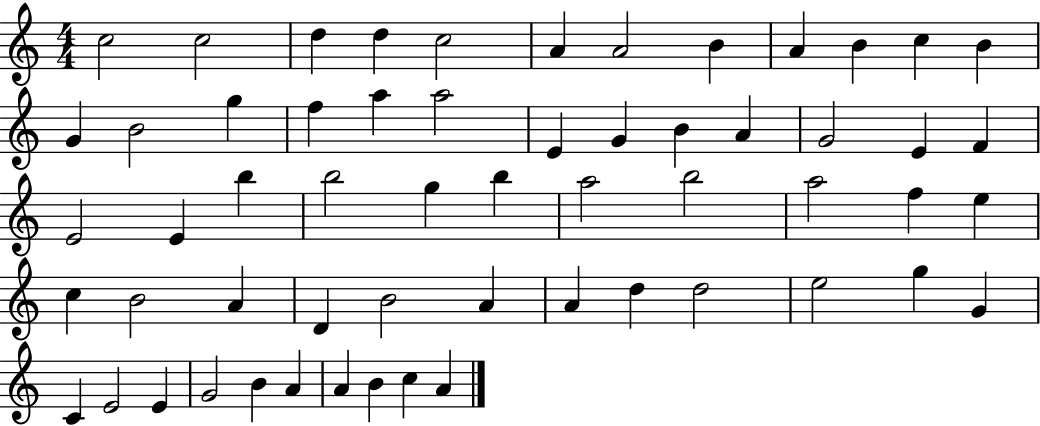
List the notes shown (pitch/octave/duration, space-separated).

C5/h C5/h D5/q D5/q C5/h A4/q A4/h B4/q A4/q B4/q C5/q B4/q G4/q B4/h G5/q F5/q A5/q A5/h E4/q G4/q B4/q A4/q G4/h E4/q F4/q E4/h E4/q B5/q B5/h G5/q B5/q A5/h B5/h A5/h F5/q E5/q C5/q B4/h A4/q D4/q B4/h A4/q A4/q D5/q D5/h E5/h G5/q G4/q C4/q E4/h E4/q G4/h B4/q A4/q A4/q B4/q C5/q A4/q